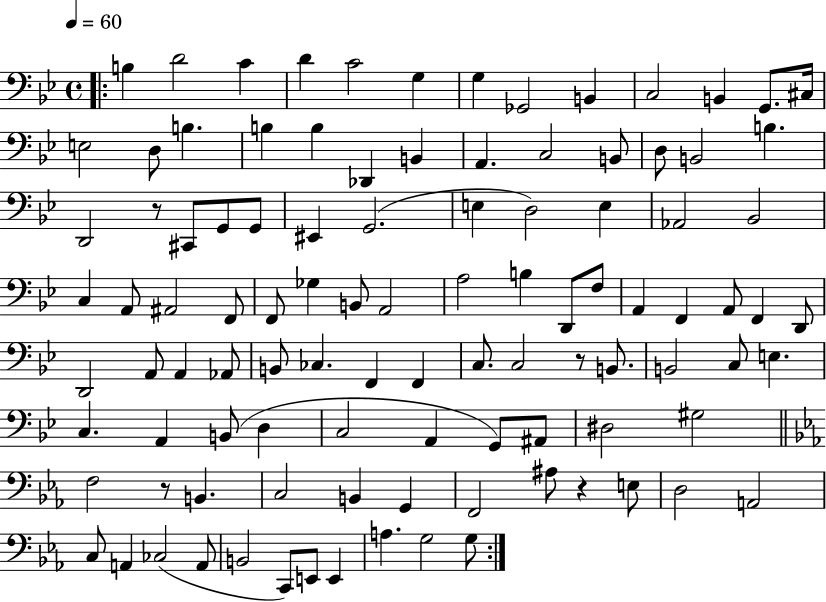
B3/q D4/h C4/q D4/q C4/h G3/q G3/q Gb2/h B2/q C3/h B2/q G2/e. C#3/s E3/h D3/e B3/q. B3/q B3/q Db2/q B2/q A2/q. C3/h B2/e D3/e B2/h B3/q. D2/h R/e C#2/e G2/e G2/e E#2/q G2/h. E3/q D3/h E3/q Ab2/h Bb2/h C3/q A2/e A#2/h F2/e F2/e Gb3/q B2/e A2/h A3/h B3/q D2/e F3/e A2/q F2/q A2/e F2/q D2/e D2/h A2/e A2/q Ab2/e B2/e Cb3/q. F2/q F2/q C3/e. C3/h R/e B2/e. B2/h C3/e E3/q. C3/q. A2/q B2/e D3/q C3/h A2/q G2/e A#2/e D#3/h G#3/h F3/h R/e B2/q. C3/h B2/q G2/q F2/h A#3/e R/q E3/e D3/h A2/h C3/e A2/q Cb3/h A2/e B2/h C2/e E2/e E2/q A3/q. G3/h G3/e